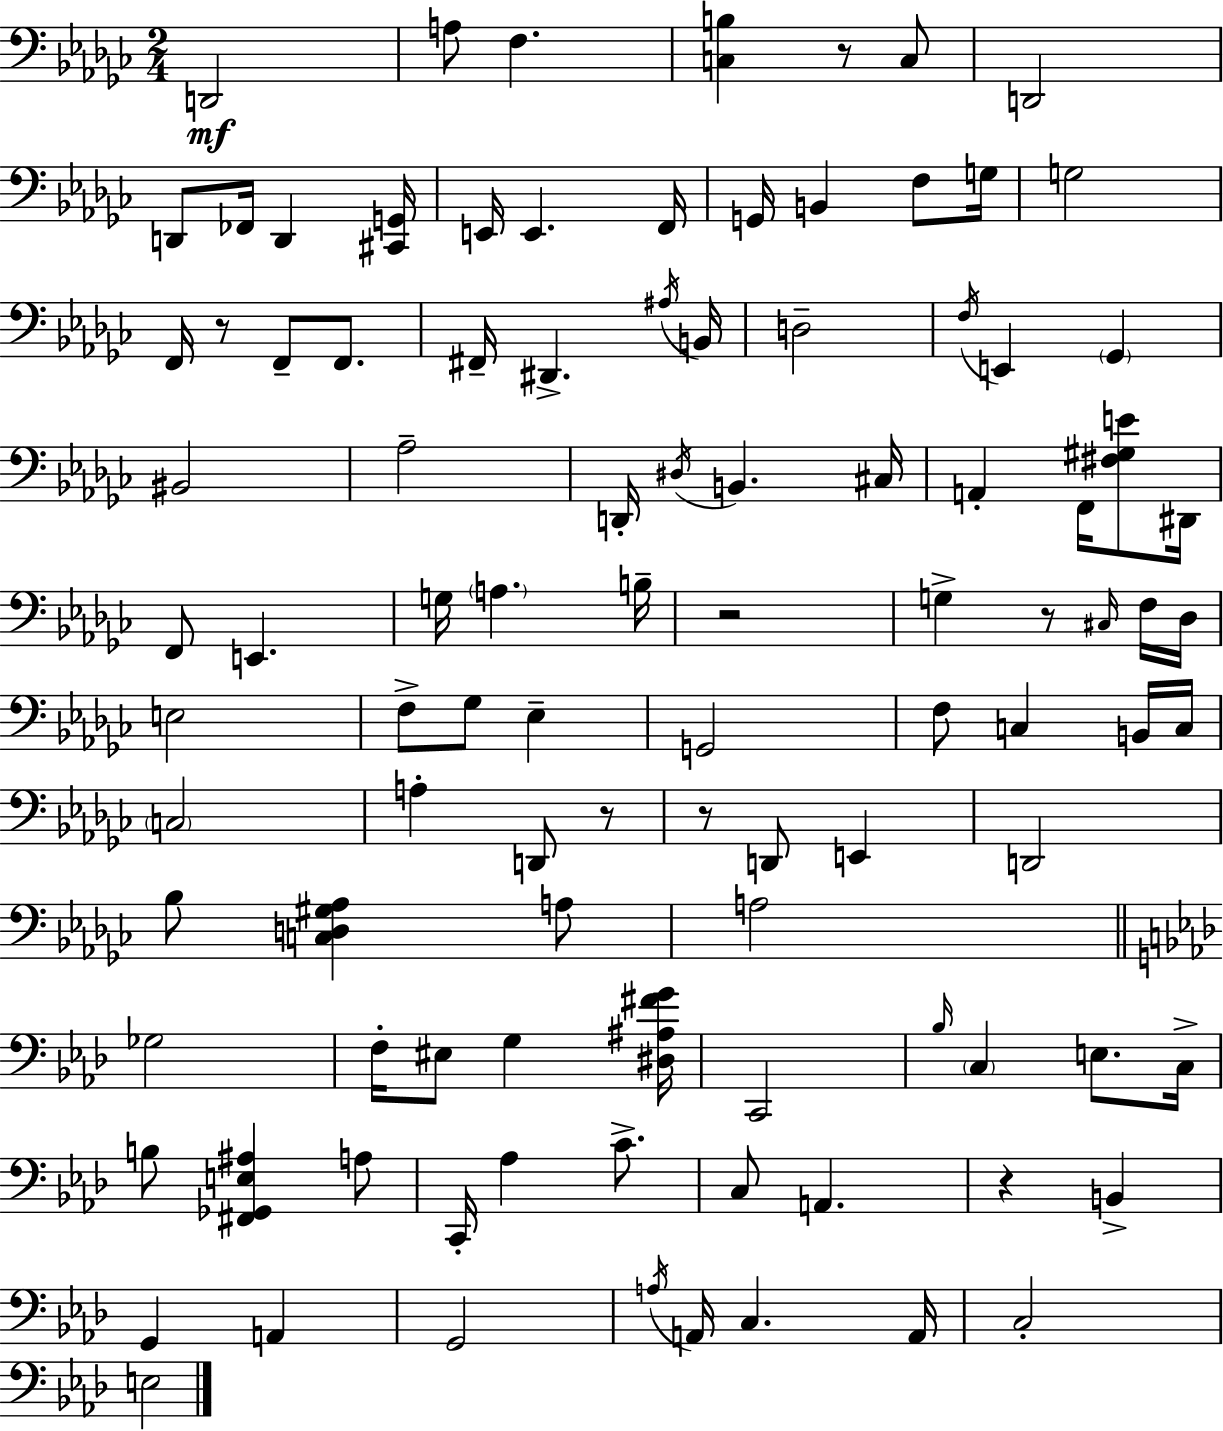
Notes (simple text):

D2/h A3/e F3/q. [C3,B3]/q R/e C3/e D2/h D2/e Fb2/s D2/q [C#2,G2]/s E2/s E2/q. F2/s G2/s B2/q F3/e G3/s G3/h F2/s R/e F2/e F2/e. F#2/s D#2/q. {A#3/s} B2/s D3/h {F3/s} E2/q Gb2/q B#2/h Ab3/h D2/s {D#3/s} B2/q. C#3/s A2/q F2/s [F#3,G#3,E4]/e D#2/s F2/e E2/q. G3/s A3/q. B3/s R/h G3/q R/e {C#3/s} F3/s Db3/s E3/h F3/e Gb3/e Eb3/q G2/h F3/e C3/q B2/s C3/s C3/h A3/q D2/e R/e R/e D2/e E2/q D2/h Bb3/e [C3,D3,G#3,Ab3]/q A3/e A3/h Gb3/h F3/s E#3/e G3/q [D#3,A#3,F#4,G4]/s C2/h {Bb3/s} C3/q E3/e. C3/s B3/e [F#2,Gb2,E3,A#3]/q A3/e C2/s Ab3/q C4/e. C3/e A2/q. R/q B2/q G2/q A2/q G2/h {A3/s} A2/s C3/q. A2/s C3/h E3/h